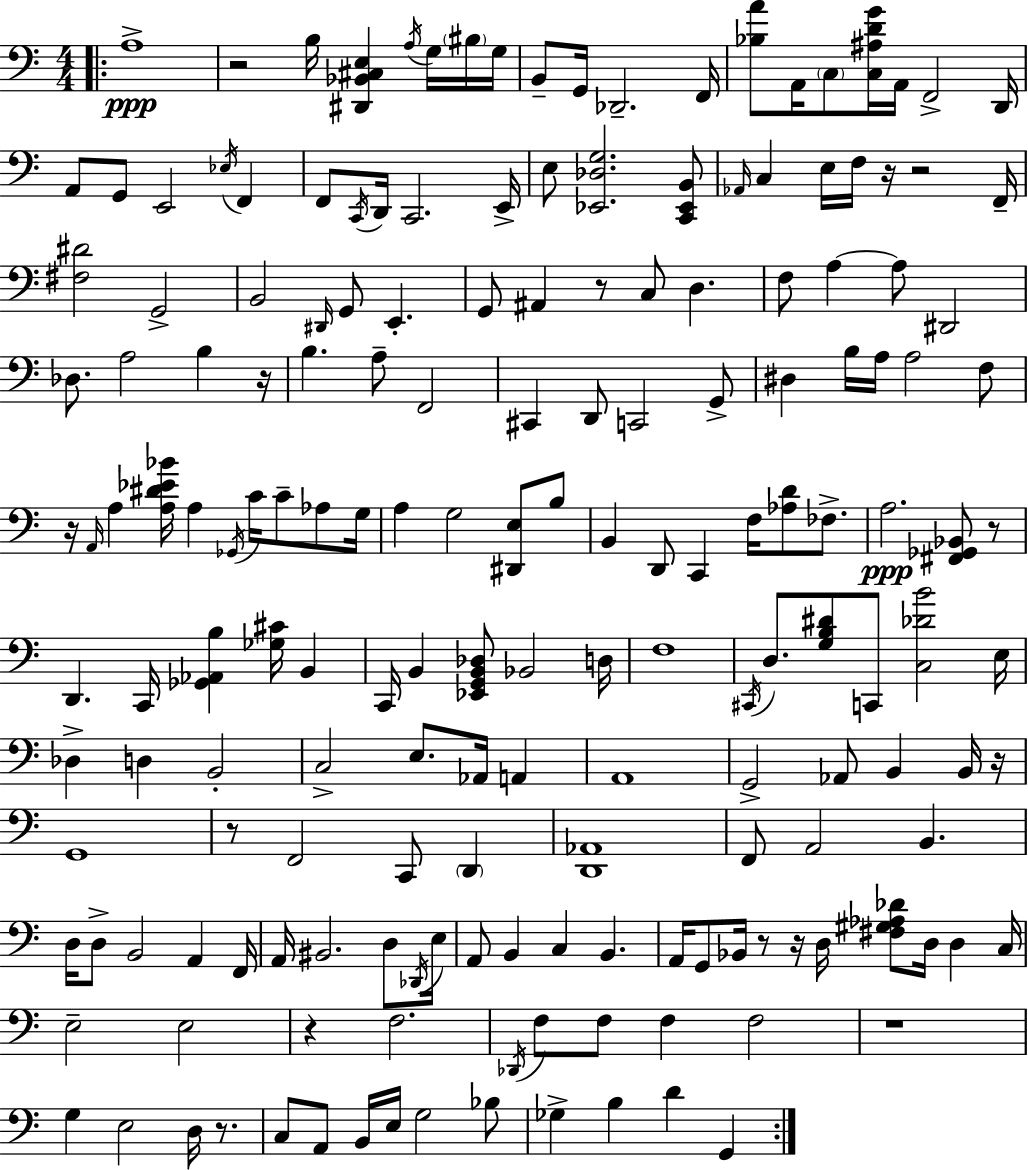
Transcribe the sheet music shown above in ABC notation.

X:1
T:
M:4/4
L:1/8
K:Am clef=bass
|: !ppp!!accent!A,8 | z4 B,/2 [^D,,_B,,^C,E,]2 {/A,/2} G,/2 ^B,/2 G,/2 | !tenuto!B,, G,,/2 !tenuto!_D,,6 F,,/2 | [_B,A] A,,/2 C, [C,^A,DG]/2 =A,,/2 !accent!F,,4 D,,/2 |
A,, G,, E,,4 {/_E,/2} F,,2 | F,, {/C,,/2} D,,/2 C,,6 !accent!E,,/2 | E, [_E,,_D,G,]6 [C,,_E,,B,,] | {_A,,/2} C,2 E,/2 F,/2 z/2 z4 !tenuto!F,,/2 |
[^F,^D]4 !accent!G,,4 | B,,4 {^D,,/2} G,, .E,,3 | G,, ^A,,2 z C, D,3 | F, A,2- A, ^D,,4 |
_D,3/2 A,4 B,2 z/2 | B,3 !tenuto!A, F,,4 | ^C,,2 D,, =C,,4 !accent!G,, | ^D,2 B,/2 A,/2 A,4 F, |
z/2 {A,,/2} A,2 [A,^D_E_B]/2 A,2 {/_G,,/2} C/2 !tenuto!C _A, =G,/2 | A,2 G,4 [^D,,E,] B, | B,,2 D,, C,,2 F,/2 [_A,D] !accent!_F,3/2 | !ppp!A,6 [^F,,_G,,_B,,] z |
D,,3 C,,/2 [_G,,_A,,B,]2 [_G,^C]/2 B,,2 | C,,/2 B,,2 [_E,,G,,B,,_D,] _B,,4 =D,/2 | F,8 | {/^C,,/2} D,3/2 [G,B,^D] =C,, [=C,_DB]4 E,/2 |
!accent!_D,2 =D,2 .B,,4 | !accent!C,4 E,3/2 _A,,/2 =A,,2 | A,,8 | !accent!G,,4 _A,, B,,2 B,,/2 z/2 |
G,,8 | z F,,4 C,, D,,2 | [D,,_A,,]8 | F,, A,,4 B,,3 |
D,/2 !accent!D, B,,4 A,,2 F,,/2 | A,,/2 ^B,,6 D, {/_D,,/2} E,/2 | A,, B,,2 C,2 B,,3 | A,,/2 G,, _B,,/2 z z/2 D,/2 [^F,^G,_A,_D] =D,/2 =D,2 C,/2 |
!tenuto!E,4 E,4 | z2 F,6 | {/_D,,/2} F, F, F,2 F,4 | z8 |
G,2 E,4 D,/2 z3/2 | C, A,, B,,/2 E,/2 G,4 _B, | !accent!_G,2 B,2 D2 =G,,2 :|